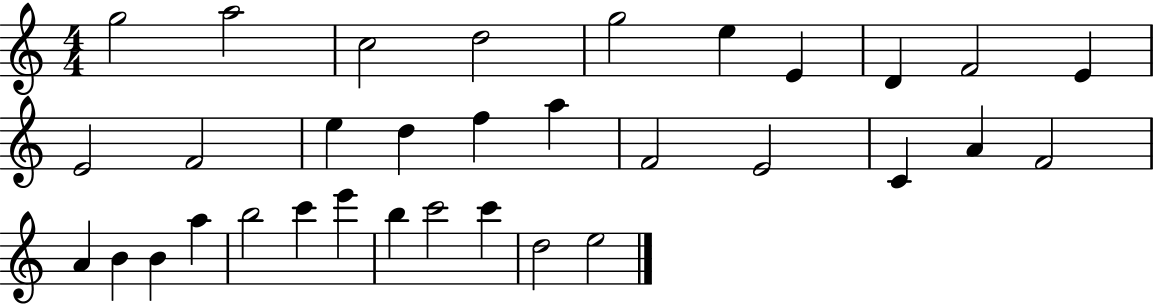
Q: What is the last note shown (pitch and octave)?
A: E5